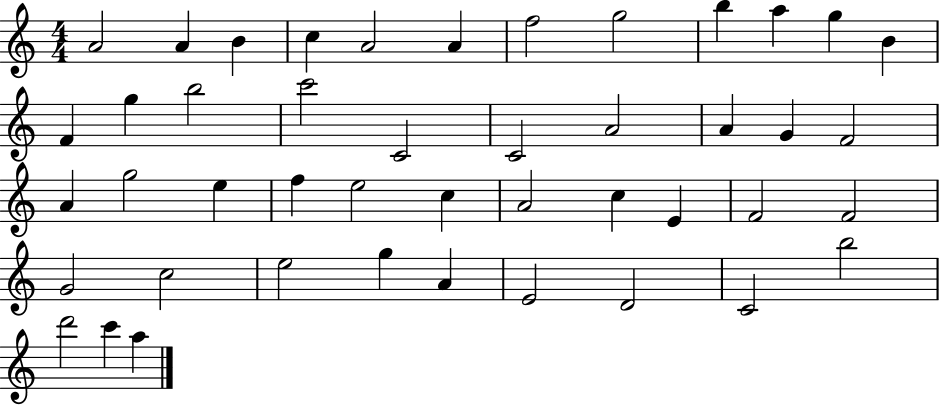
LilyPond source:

{
  \clef treble
  \numericTimeSignature
  \time 4/4
  \key c \major
  a'2 a'4 b'4 | c''4 a'2 a'4 | f''2 g''2 | b''4 a''4 g''4 b'4 | \break f'4 g''4 b''2 | c'''2 c'2 | c'2 a'2 | a'4 g'4 f'2 | \break a'4 g''2 e''4 | f''4 e''2 c''4 | a'2 c''4 e'4 | f'2 f'2 | \break g'2 c''2 | e''2 g''4 a'4 | e'2 d'2 | c'2 b''2 | \break d'''2 c'''4 a''4 | \bar "|."
}